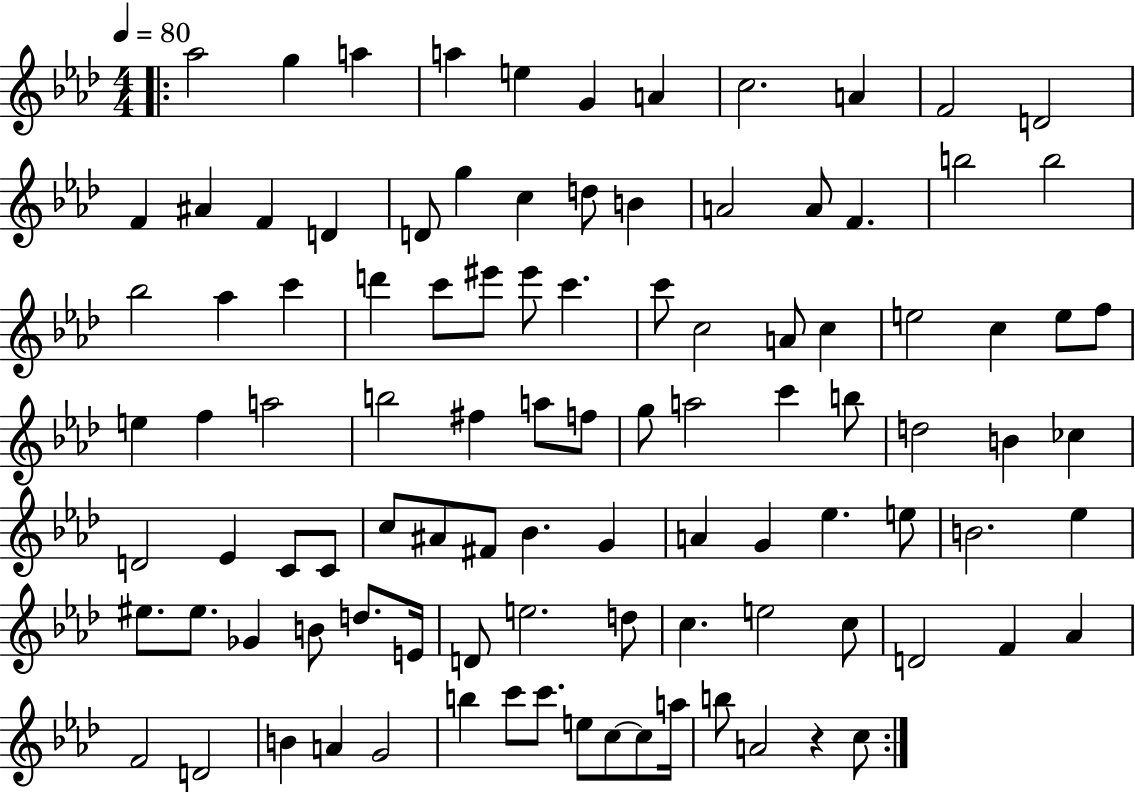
Ab5/h G5/q A5/q A5/q E5/q G4/q A4/q C5/h. A4/q F4/h D4/h F4/q A#4/q F4/q D4/q D4/e G5/q C5/q D5/e B4/q A4/h A4/e F4/q. B5/h B5/h Bb5/h Ab5/q C6/q D6/q C6/e E#6/e E#6/e C6/q. C6/e C5/h A4/e C5/q E5/h C5/q E5/e F5/e E5/q F5/q A5/h B5/h F#5/q A5/e F5/e G5/e A5/h C6/q B5/e D5/h B4/q Cb5/q D4/h Eb4/q C4/e C4/e C5/e A#4/e F#4/e Bb4/q. G4/q A4/q G4/q Eb5/q. E5/e B4/h. Eb5/q E#5/e. E#5/e. Gb4/q B4/e D5/e. E4/s D4/e E5/h. D5/e C5/q. E5/h C5/e D4/h F4/q Ab4/q F4/h D4/h B4/q A4/q G4/h B5/q C6/e C6/e. E5/e C5/e C5/e A5/s B5/e A4/h R/q C5/e